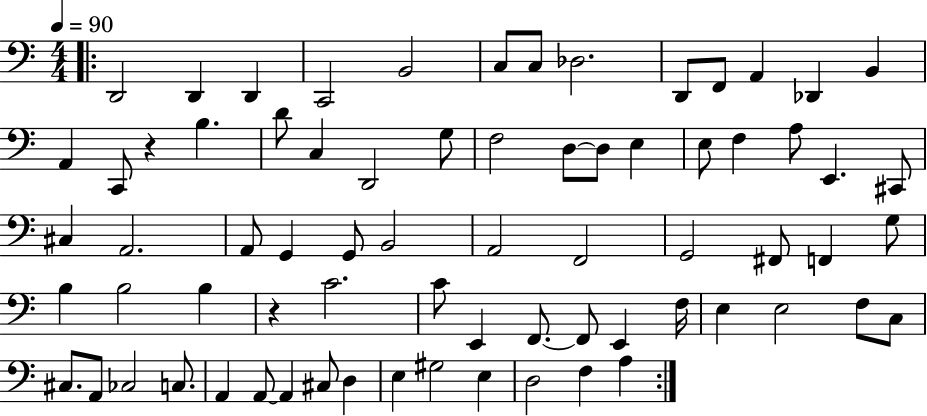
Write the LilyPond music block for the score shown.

{
  \clef bass
  \numericTimeSignature
  \time 4/4
  \key c \major
  \tempo 4 = 90
  \repeat volta 2 { \bar ".|:" d,2 d,4 d,4 | c,2 b,2 | c8 c8 des2. | d,8 f,8 a,4 des,4 b,4 | \break a,4 c,8 r4 b4. | d'8 c4 d,2 g8 | f2 d8~ d8 e4 | e8 f4 a8 e,4. cis,8 | \break cis4 a,2. | a,8 g,4 g,8 b,2 | a,2 f,2 | g,2 fis,8 f,4 g8 | \break b4 b2 b4 | r4 c'2. | c'8 e,4 f,8.~ f,8 e,4 f16 | e4 e2 f8 c8 | \break cis8. a,8 ces2 c8. | a,4 a,8~ a,4 cis8 d4 | e4 gis2 e4 | d2 f4 a4 | \break }
}